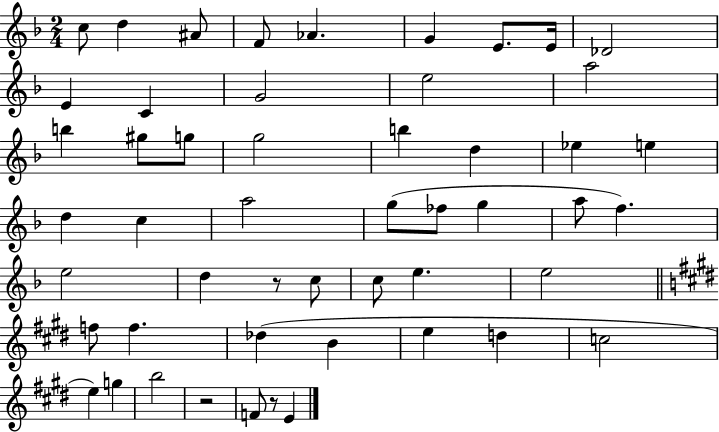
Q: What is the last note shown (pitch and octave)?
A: E4